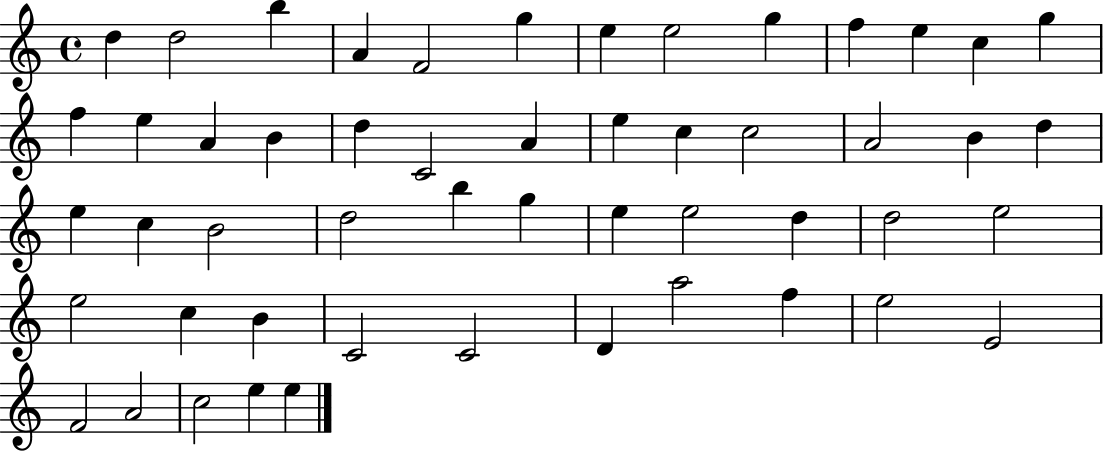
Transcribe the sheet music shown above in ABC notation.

X:1
T:
M:C
L:1/8
K:C
d2 d4 b2 | A2 F4 g2 | e2 e4 g2 | f2 e2 c2 g2 |
f2 e2 A2 B2 | d2 C4 A2 | e2 c2 c4 | A4 B2 d2 |
e2 c2 B4 | d4 b2 g2 | e2 e4 d2 | d4 e4 |
e4 c2 B2 | C4 C4 | D2 a4 f2 | e4 E4 |
F4 A4 | c4 e2 e2 |]